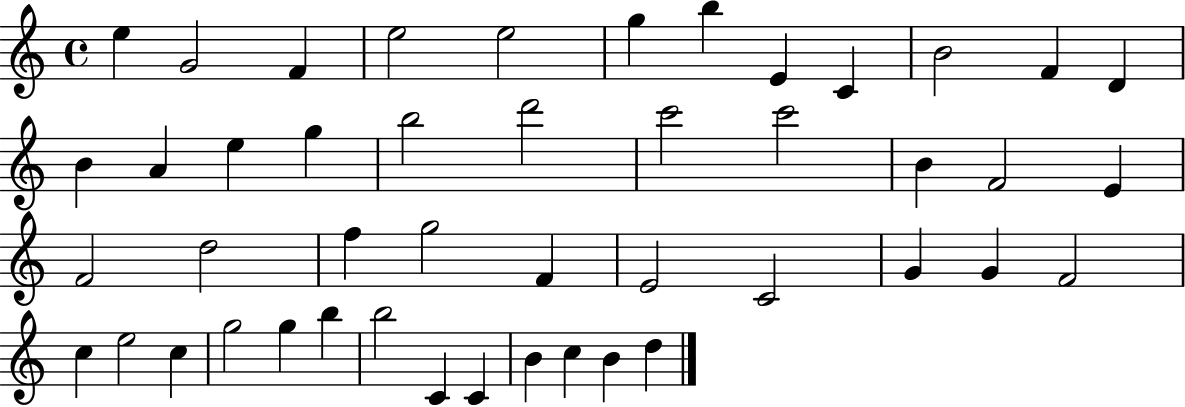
{
  \clef treble
  \time 4/4
  \defaultTimeSignature
  \key c \major
  e''4 g'2 f'4 | e''2 e''2 | g''4 b''4 e'4 c'4 | b'2 f'4 d'4 | \break b'4 a'4 e''4 g''4 | b''2 d'''2 | c'''2 c'''2 | b'4 f'2 e'4 | \break f'2 d''2 | f''4 g''2 f'4 | e'2 c'2 | g'4 g'4 f'2 | \break c''4 e''2 c''4 | g''2 g''4 b''4 | b''2 c'4 c'4 | b'4 c''4 b'4 d''4 | \break \bar "|."
}